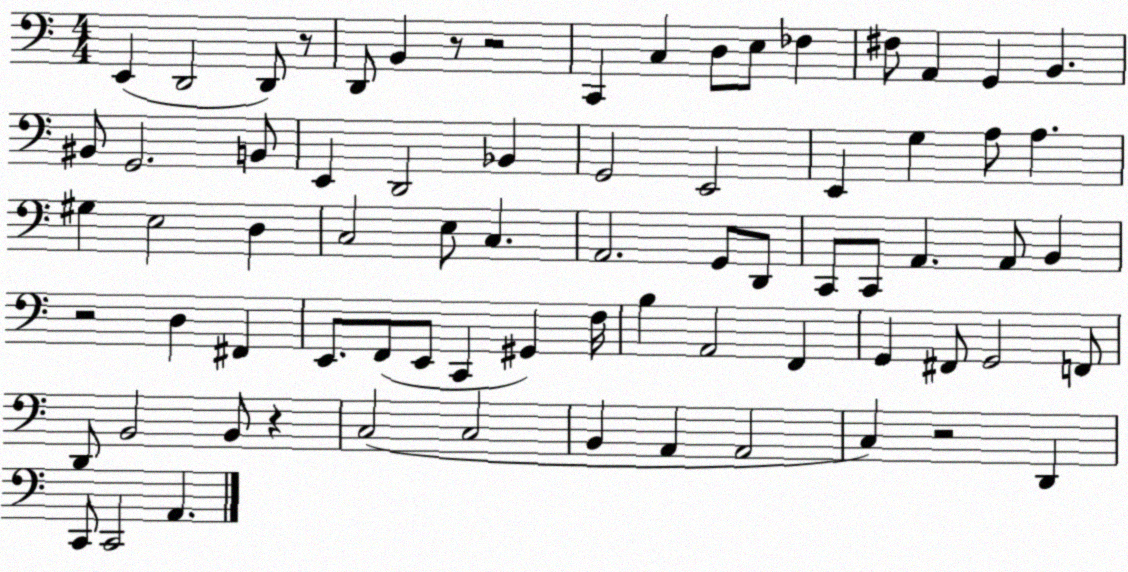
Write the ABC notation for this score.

X:1
T:
M:4/4
L:1/8
K:C clef=bass
(E,,2 D,,4 D,,) z | D,, B,,2 z z4 | C,,2 C,2 D, E, _F,2 | ^F, A,,2 G,,2 B,,3 |
^B,, G,,6 =B,, | E,,2 D,,4 _B,,2 | G,,4 E,,4 | E,,2 G,2 A, A,3 |
^G,2 E,4 D,2 | C,4 E, C,3 | A,,6 G,, D,, | C,, C,, A,,3 A,, B,,2 |
z4 D,2 ^F,,2 | E,,3/2 (F,, E,, C,,2 ^G,,2) F,/2 | B,2 A,,4 F,,2 | G,,2 ^F,, G,,4 =F,, |
D,, B,,4 B,, z2 | (C,4 C,4 | B,,2 A,,2 A,,4 | C,2) z4 D,,2 |
C,, C,,4 A,,3 |]